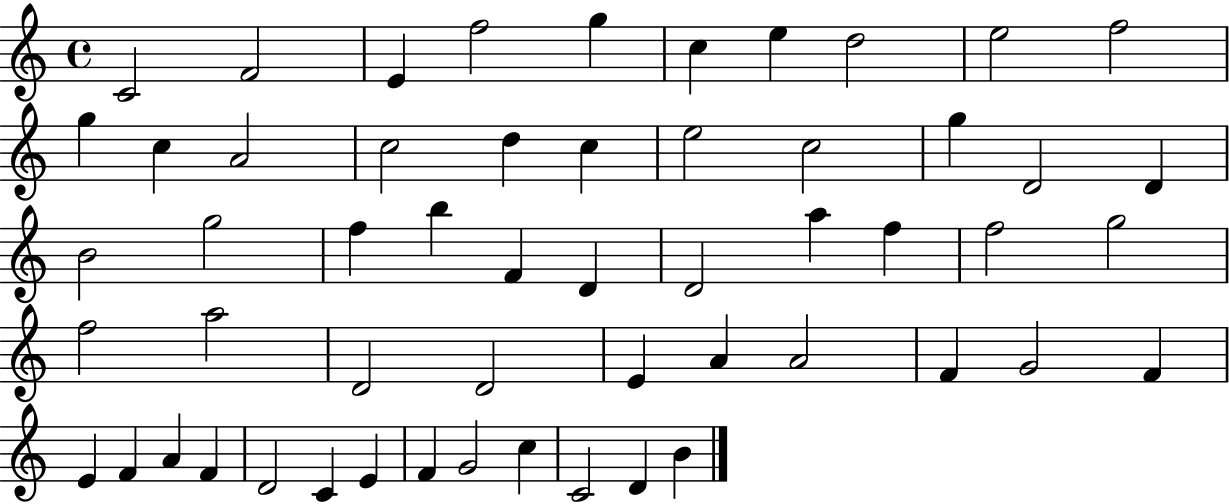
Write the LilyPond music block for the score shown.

{
  \clef treble
  \time 4/4
  \defaultTimeSignature
  \key c \major
  c'2 f'2 | e'4 f''2 g''4 | c''4 e''4 d''2 | e''2 f''2 | \break g''4 c''4 a'2 | c''2 d''4 c''4 | e''2 c''2 | g''4 d'2 d'4 | \break b'2 g''2 | f''4 b''4 f'4 d'4 | d'2 a''4 f''4 | f''2 g''2 | \break f''2 a''2 | d'2 d'2 | e'4 a'4 a'2 | f'4 g'2 f'4 | \break e'4 f'4 a'4 f'4 | d'2 c'4 e'4 | f'4 g'2 c''4 | c'2 d'4 b'4 | \break \bar "|."
}